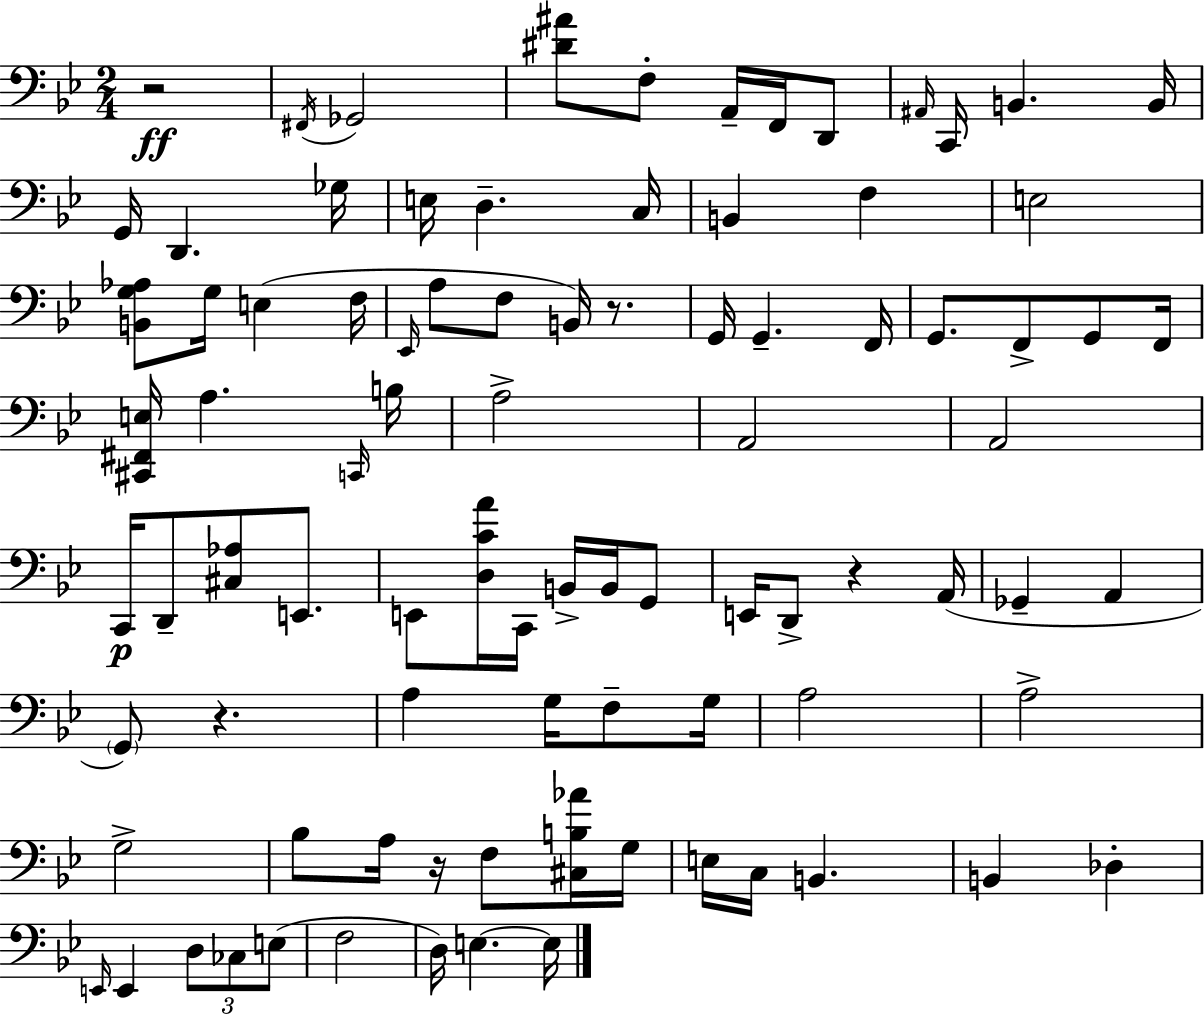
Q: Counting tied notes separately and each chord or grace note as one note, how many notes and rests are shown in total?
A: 89